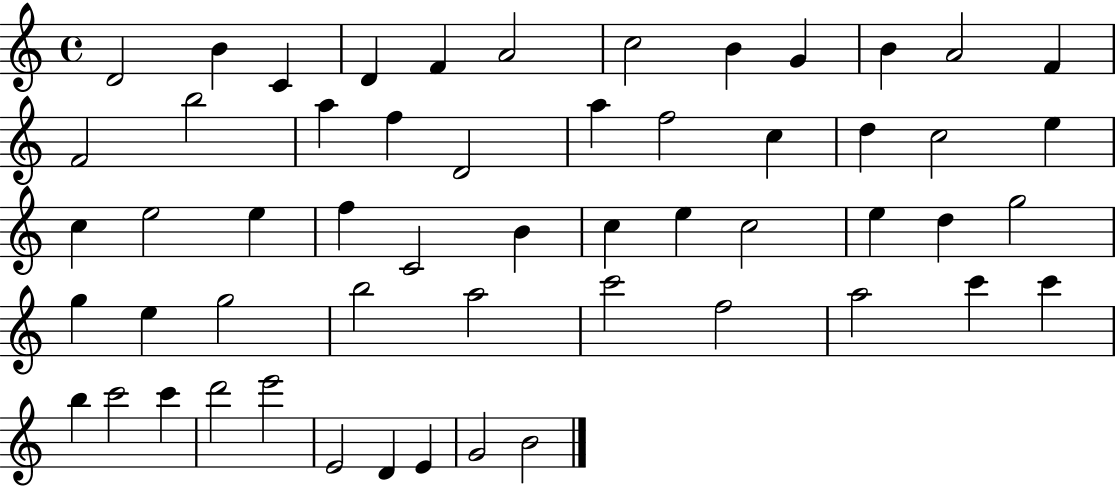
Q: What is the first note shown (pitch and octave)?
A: D4